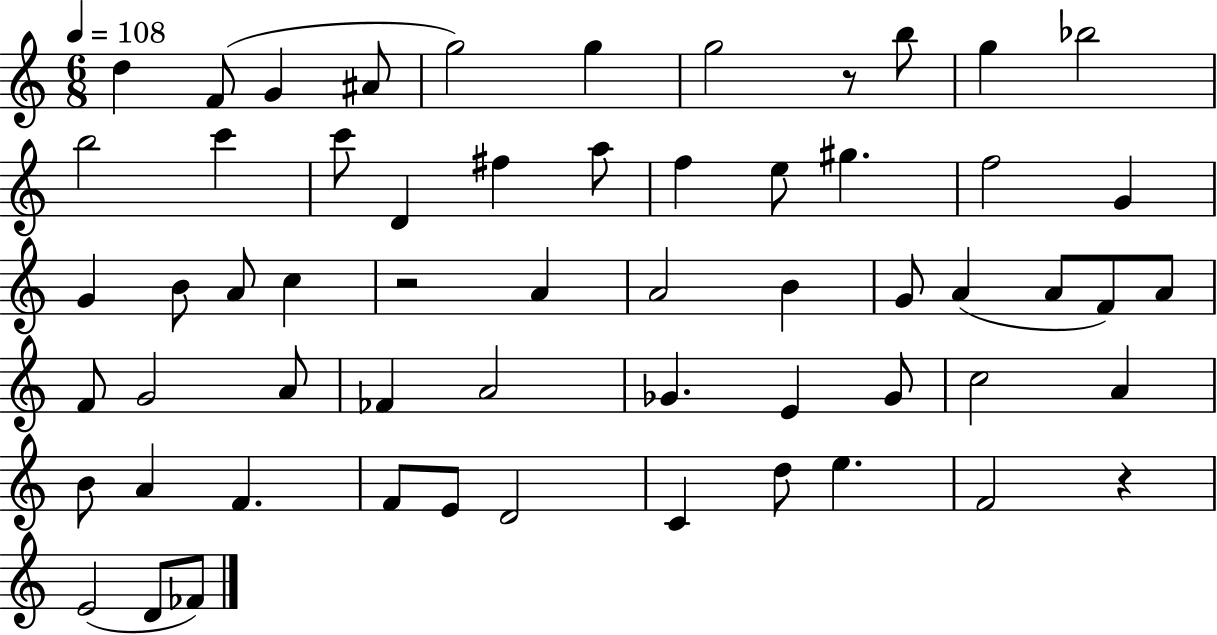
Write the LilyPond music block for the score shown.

{
  \clef treble
  \numericTimeSignature
  \time 6/8
  \key c \major
  \tempo 4 = 108
  d''4 f'8( g'4 ais'8 | g''2) g''4 | g''2 r8 b''8 | g''4 bes''2 | \break b''2 c'''4 | c'''8 d'4 fis''4 a''8 | f''4 e''8 gis''4. | f''2 g'4 | \break g'4 b'8 a'8 c''4 | r2 a'4 | a'2 b'4 | g'8 a'4( a'8 f'8) a'8 | \break f'8 g'2 a'8 | fes'4 a'2 | ges'4. e'4 ges'8 | c''2 a'4 | \break b'8 a'4 f'4. | f'8 e'8 d'2 | c'4 d''8 e''4. | f'2 r4 | \break e'2( d'8 fes'8) | \bar "|."
}